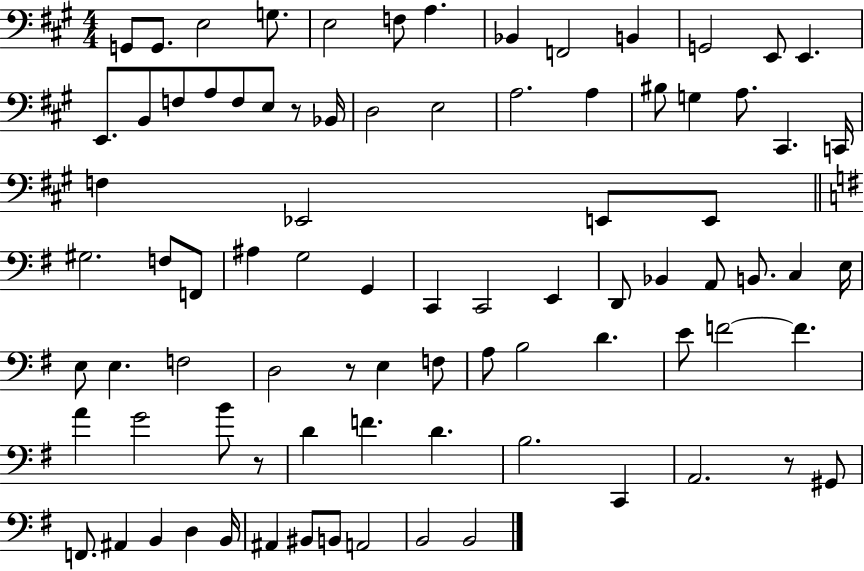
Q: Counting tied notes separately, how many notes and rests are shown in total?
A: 85